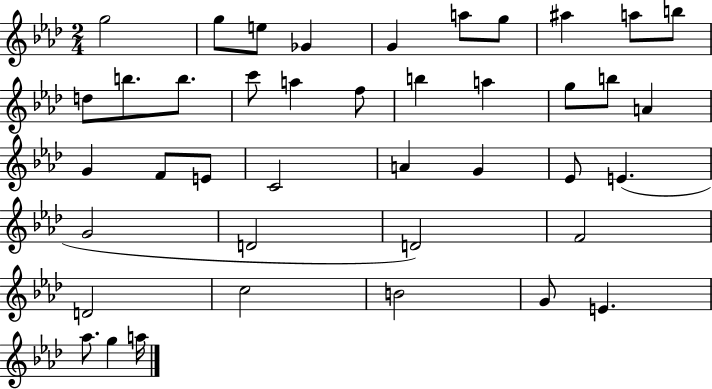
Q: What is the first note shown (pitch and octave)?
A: G5